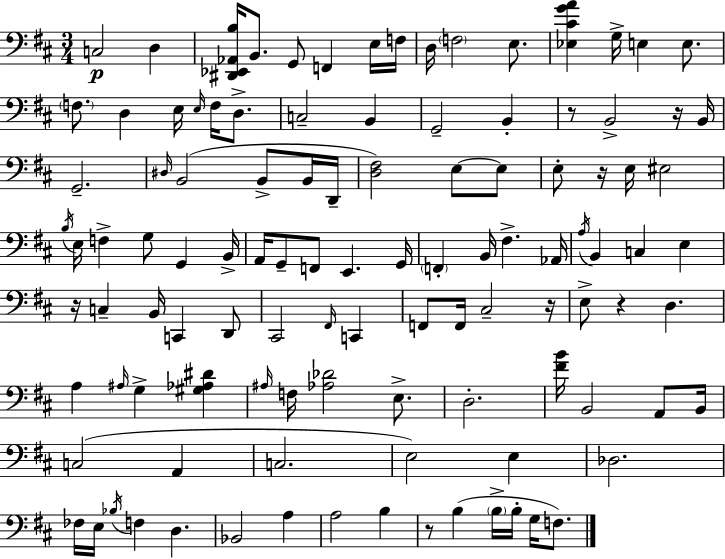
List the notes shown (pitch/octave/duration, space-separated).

C3/h D3/q [D#2,Eb2,Ab2,B3]/s B2/e. G2/e F2/q E3/s F3/s D3/s F3/h E3/e. [Eb3,C#4,G4,A4]/q G3/s E3/q E3/e. F3/e. D3/q E3/s {E3/s} F3/s D3/e. C3/h B2/q G2/h B2/q R/e B2/h R/s B2/s G2/h. {D#3/s} B2/h B2/e B2/s D2/s [D3,F#3]/h E3/e E3/e E3/e R/s E3/s E#3/h {B3/s} E3/s F3/q G3/e G2/q B2/s A2/s G2/e F2/e E2/q. G2/s F2/q B2/s F#3/q. Ab2/s {A3/s} B2/q C3/q E3/q R/s C3/q B2/s C2/q D2/e C#2/h {F#2/s} C2/q F2/e F2/s C#3/h R/s E3/e R/q D3/q. A3/q {A#3/s} G3/q [G#3,Ab3,D#4]/q {A#3/s} F3/s [Ab3,Db4]/h E3/e. D3/h. [F#4,B4]/s B2/h A2/e B2/s C3/h A2/q C3/h. E3/h E3/q Db3/h. Fb3/s E3/s {Bb3/s} F3/q D3/q. Bb2/h A3/q A3/h B3/q R/e B3/q B3/s B3/s G3/s F3/e.